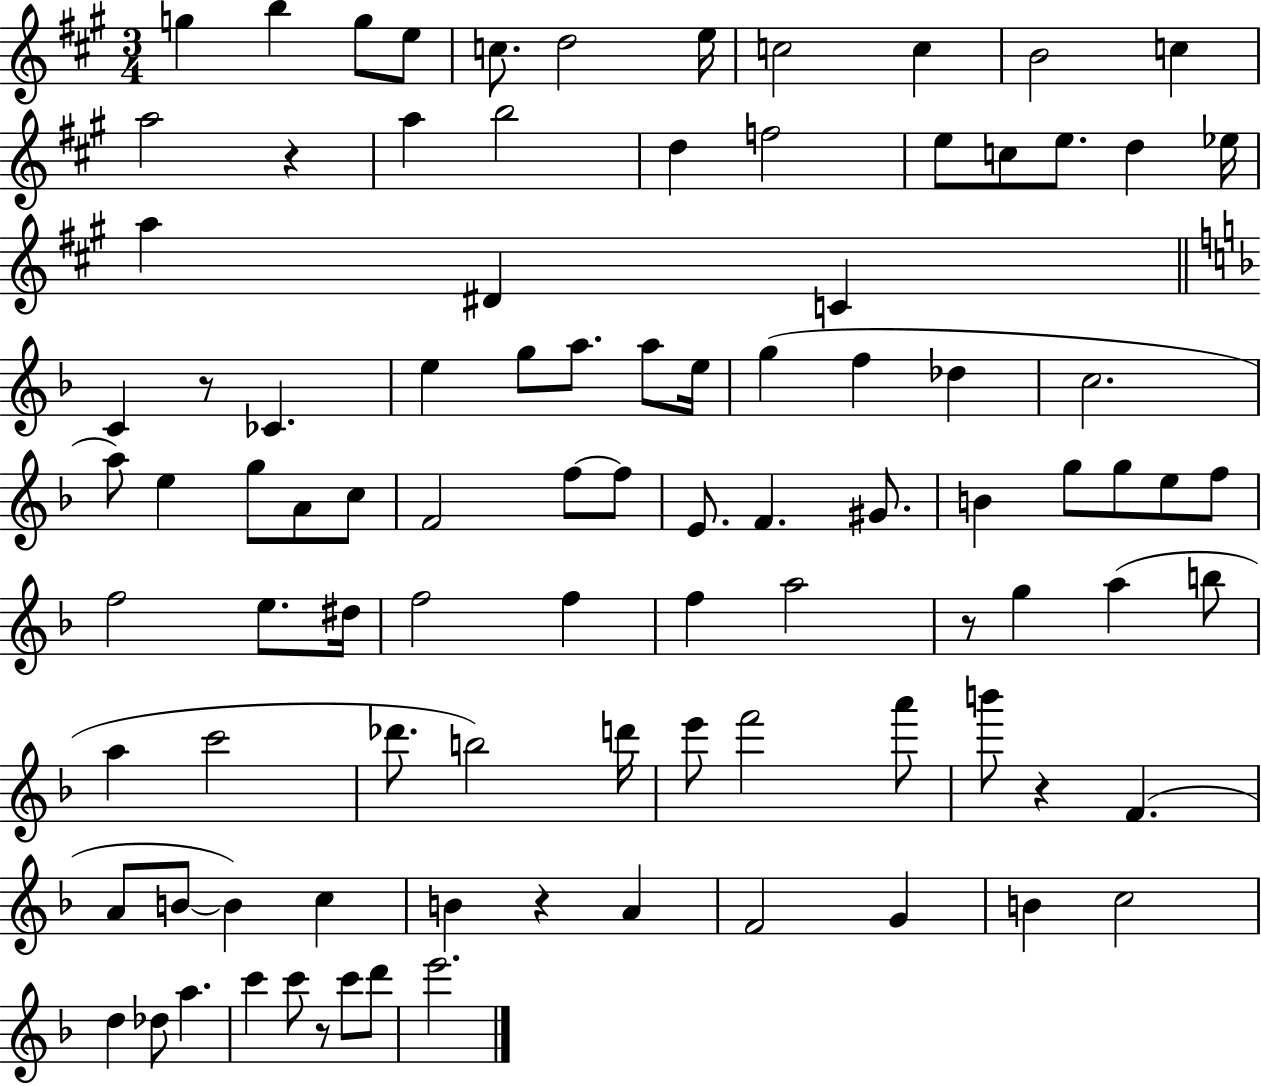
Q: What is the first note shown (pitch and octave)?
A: G5